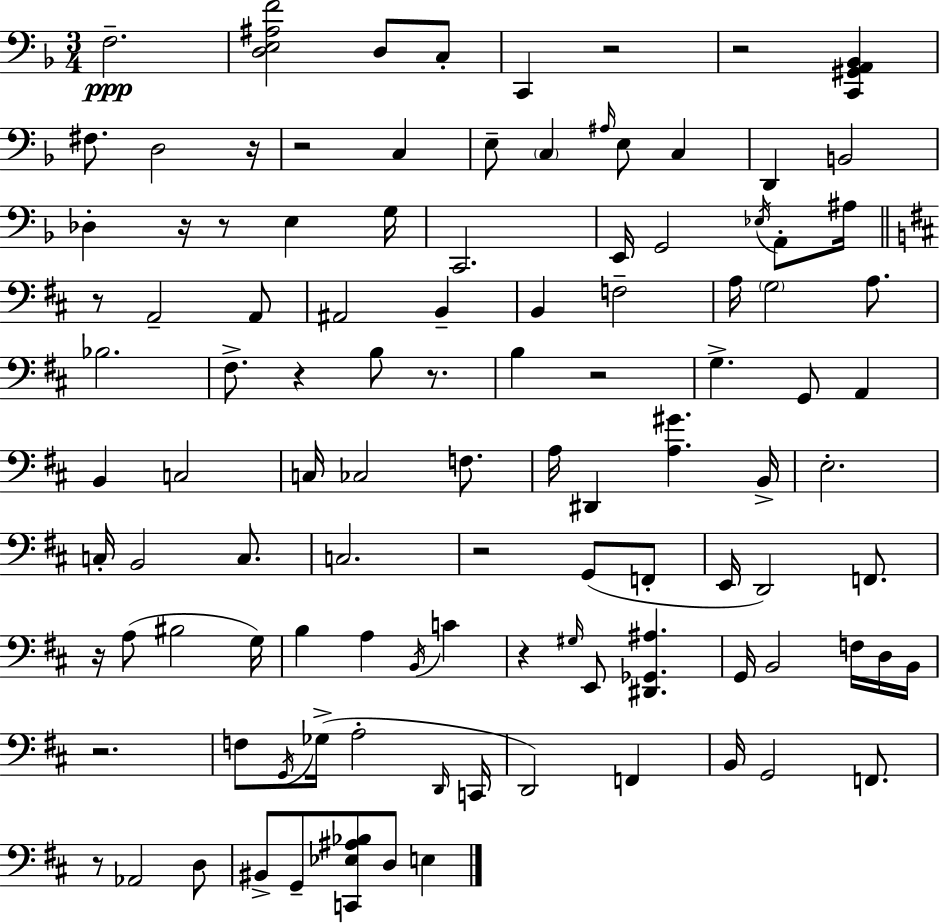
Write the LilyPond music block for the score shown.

{
  \clef bass
  \numericTimeSignature
  \time 3/4
  \key f \major
  f2.--\ppp | <d e ais f'>2 d8 c8-. | c,4 r2 | r2 <c, gis, a, bes,>4 | \break fis8. d2 r16 | r2 c4 | e8-- \parenthesize c4 \grace { ais16 } e8 c4 | d,4 b,2 | \break des4-. r16 r8 e4 g16 | c,2. | e,16 g,2 \acciaccatura { ees16 } a,8-. ais16 | \bar "||" \break \key b \minor r8 a,2-- a,8 | ais,2 b,4-- | b,4 f2-- | a16 \parenthesize g2 a8. | \break bes2. | fis8.-> r4 b8 r8. | b4 r2 | g4.-> g,8 a,4 | \break b,4 c2 | c16 ces2 f8. | a16 dis,4 <a gis'>4. b,16-> | e2.-. | \break c16-. b,2 c8. | c2. | r2 g,8( f,8-. | e,16 d,2) f,8. | \break r16 a8( bis2 g16) | b4 a4 \acciaccatura { b,16 } c'4 | r4 \grace { gis16 } e,8 <dis, ges, ais>4. | g,16 b,2 f16 d16 b,16 | \break r2. | f8 \acciaccatura { g,16 } ges16->( a2-. \grace { d,16 } c,16 | d,2) f,4 | b,16 g,2 f,8. | \break r8 aes,2 d8 | bis,8-> g,8-- <c, ees ais bes>8 d8 e4 | \bar "|."
}